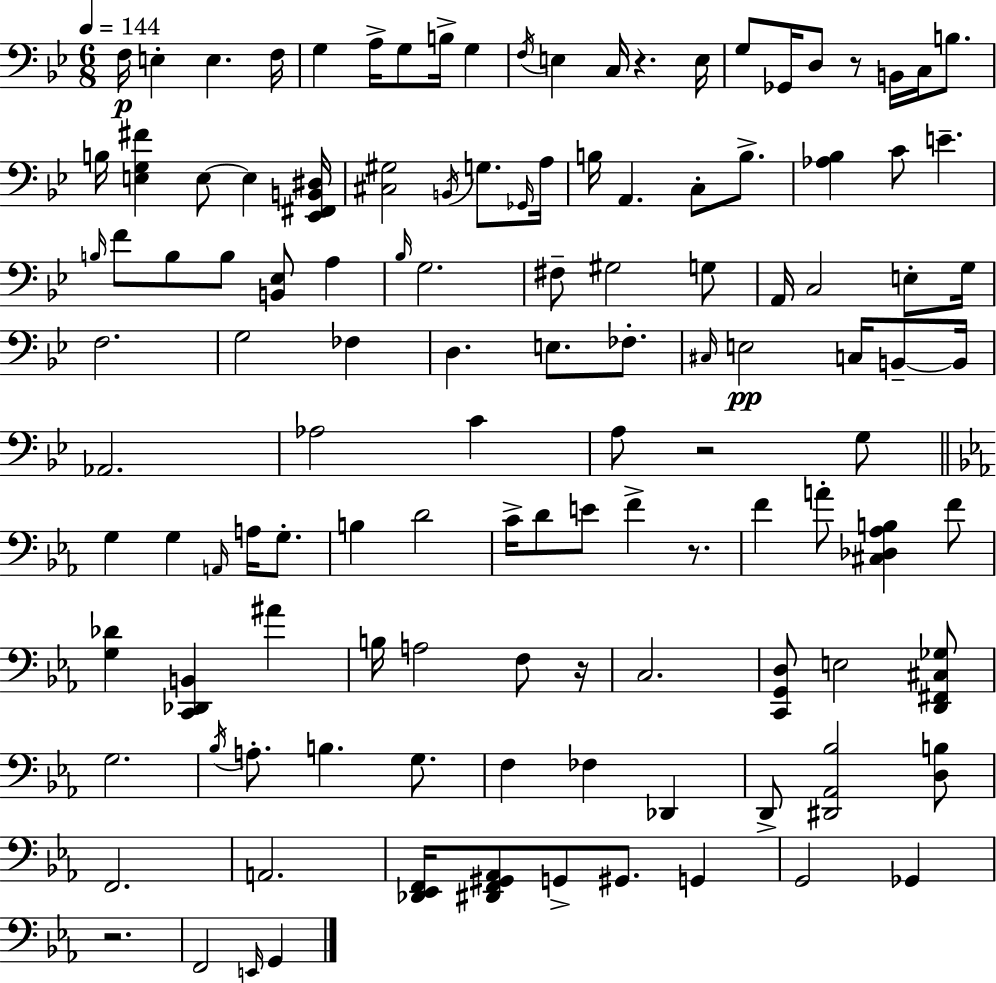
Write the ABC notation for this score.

X:1
T:
M:6/8
L:1/8
Q:1/4=144
K:Gm clef=bass
!p!F,/2 .=E,2 =E,3 F,/2 | G,2 !accent!A,/2 G, !accent!=B,/2 G,2 | {/F,/2} =E,2 C,/2 z3 =E,/2 | G, _G,,/2 D, z =B,,/2 C,/2 =B,3/2 |
=B,/2 [=E,G,^F]2 =E,- =E,2 [_E,,^F,,=B,,^D,]/2 | [^C,^G,]4 {/=B,,/2} =G,3/2 {_G,,/2} A,/2 | =B,/2 A,,3 .C, !accent!=B,3/2 | [_A,B,]2 C !tenuto!=E3 |
{=B,/2} F =B, =B, [=B,,E,] A,2 | {B,/2} G,6 | !tenuto!^F, ^G,4 =G, | A,,/2 C,4 .=E, G,/2 |
F,6 | G,4 _F,2 | D,3 =E,3/2 ._F,3/2 | {^C,/2} !pp!=E,4 =C,/2 !tenuto!=B,,- =B,,/2 |
_A,,6 | _A,4 C2 | A, z4 G, ||
K:Eb clef=bass
G,2 G,2 {=A,,/2} =A,/2 .G,3/2 | =B,2 D4 | !accent!C/2 D =E !accent!F2 z3/2 | F2 .=A [^C,_D,_A,=B,]2 F |
[G,_D]2 [C,,_D,,=B,,]2 ^A2 | =B,/2 =A,4 F, z/2 | C,6 | [C,,G,,D,] =E,4 [D,,^F,,^C,_G,] |
G,6 | {/B,/2} .=A,3/2 =B,3 G,3/2 | F,2 _F,2 _D,,2 | !accent!D,, [^D,,A,,B,]4 [=D,=B,] |
F,,6 | =A,,6 | [_D,,E,,F,,]/2 [^D,,F,,^G,,A,,] !accent!=G,, ^G,,3/2 =G,,2 | G,,4 _G,,2 |
z6 | F,,4 {=E,,/2} G,,2 |]